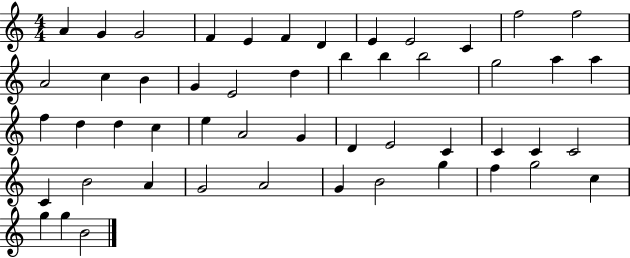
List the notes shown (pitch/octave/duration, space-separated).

A4/q G4/q G4/h F4/q E4/q F4/q D4/q E4/q E4/h C4/q F5/h F5/h A4/h C5/q B4/q G4/q E4/h D5/q B5/q B5/q B5/h G5/h A5/q A5/q F5/q D5/q D5/q C5/q E5/q A4/h G4/q D4/q E4/h C4/q C4/q C4/q C4/h C4/q B4/h A4/q G4/h A4/h G4/q B4/h G5/q F5/q G5/h C5/q G5/q G5/q B4/h